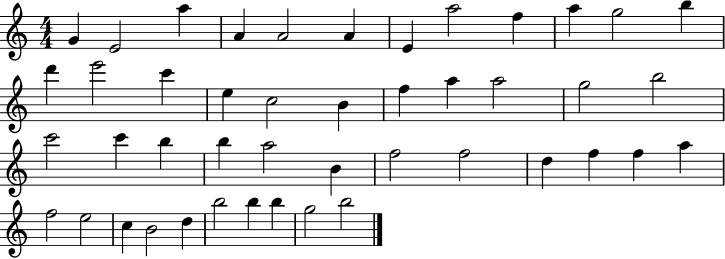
G4/q E4/h A5/q A4/q A4/h A4/q E4/q A5/h F5/q A5/q G5/h B5/q D6/q E6/h C6/q E5/q C5/h B4/q F5/q A5/q A5/h G5/h B5/h C6/h C6/q B5/q B5/q A5/h B4/q F5/h F5/h D5/q F5/q F5/q A5/q F5/h E5/h C5/q B4/h D5/q B5/h B5/q B5/q G5/h B5/h